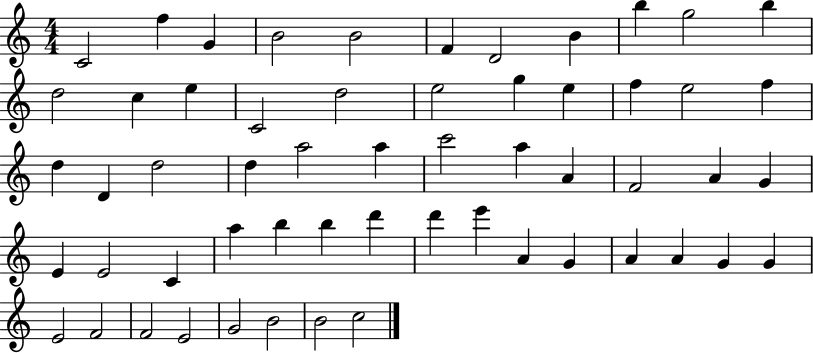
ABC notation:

X:1
T:
M:4/4
L:1/8
K:C
C4 f2 G2 | B4 B4 | F2 D4 B2 | b2 g4 b2 |
d4 c2 e2 | C4 d4 | e4 g2 e2 | f2 e4 f2 |
d2 D2 d4 | d2 a4 a2 | c'4 a2 A2 | F4 A2 G2 |
E2 E4 C2 | a2 b2 b2 d'2 | d'2 e'2 A2 G2 | A2 A2 G2 G2 |
E4 F4 | F4 E4 | G4 B4 | B4 c4 |]